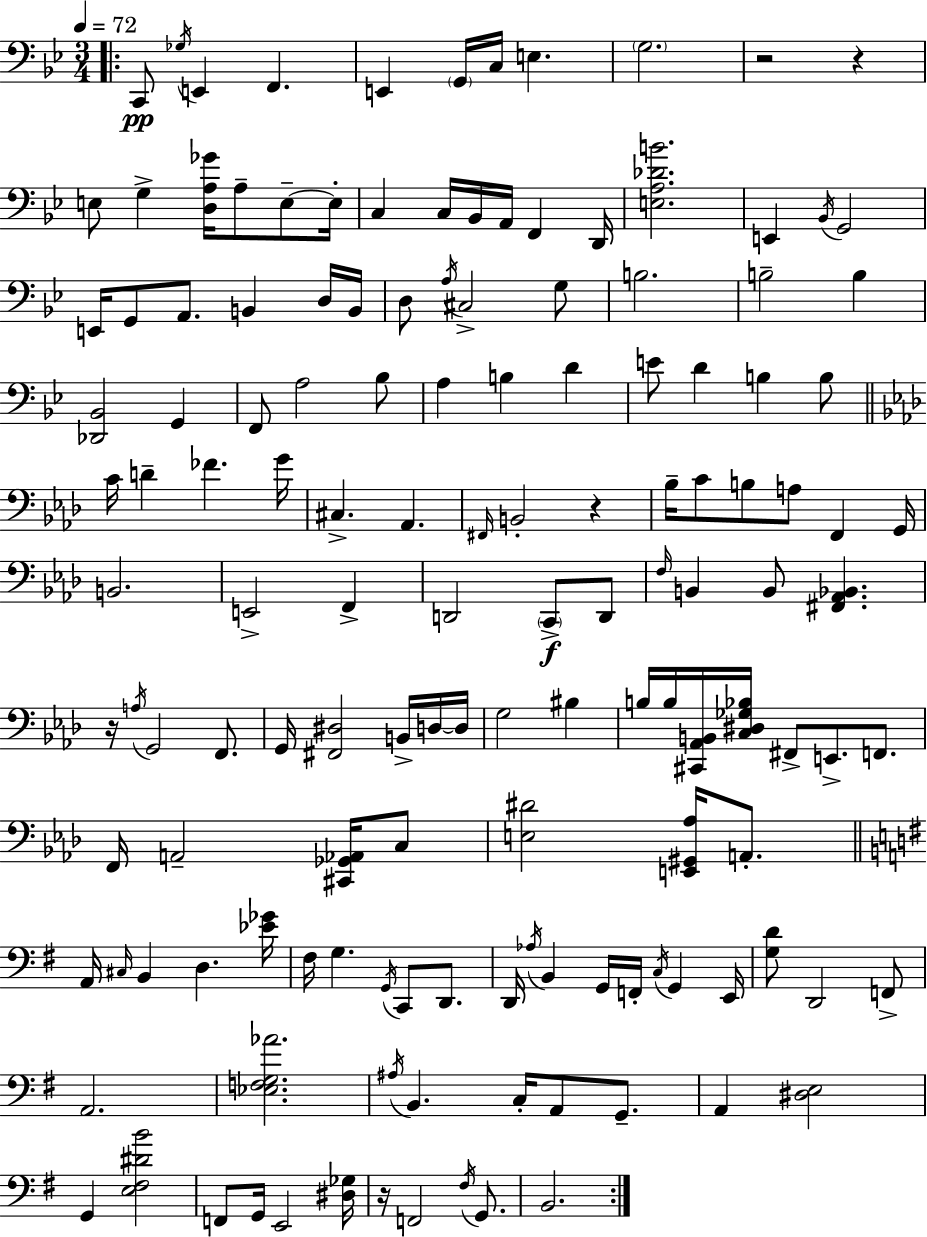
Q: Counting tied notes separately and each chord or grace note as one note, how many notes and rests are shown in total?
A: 143